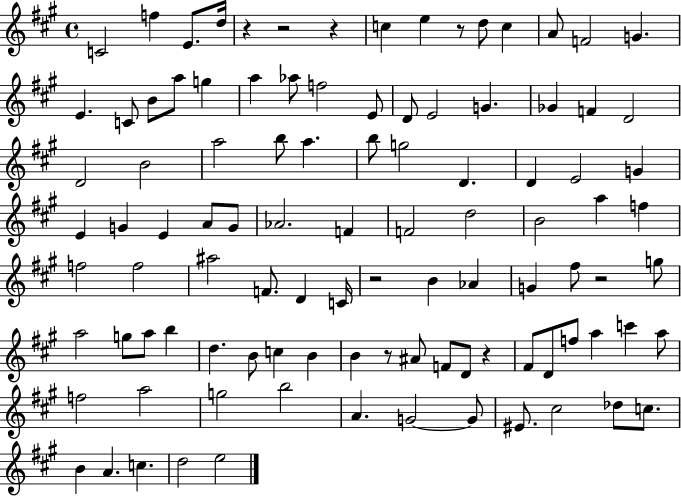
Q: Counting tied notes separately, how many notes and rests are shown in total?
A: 102